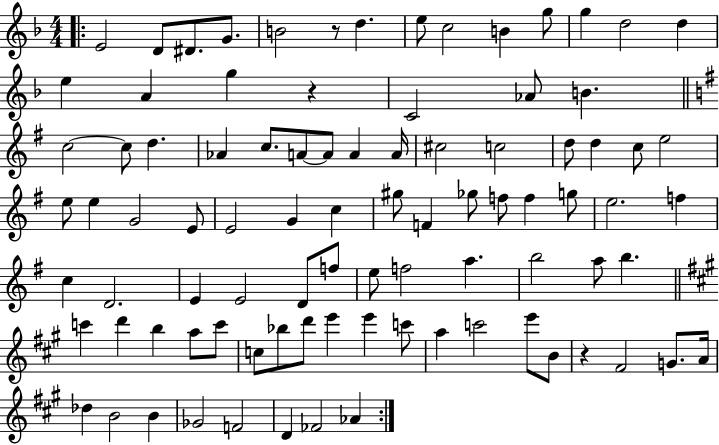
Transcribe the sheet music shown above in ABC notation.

X:1
T:
M:4/4
L:1/8
K:F
|: E4 D ^D3/2 G3/2 | =B4 z d3 | e c4 =B2 g | g2 d4 d2 |
e2 A2 g2 z2 | C4 _A =B3 ||
K:G
c4- c d3 | _A2 c3/2 =A- =A =A2 =A/2 | ^c4 =c4 | d d2 c e4 |
e e2 G4 E | E4 G2 c2 | ^g =F2 _g =f =f2 =g | e6 =f2 |
c2 D6 | E2 E4 D =f | e =f4 a3 | b4 a b3 ||
K:A
=c'2 d'2 b2 a =c' | =c _b d' e'2 e'2 =c' | a2 =c'4 e' B | z2 F4 =G3/2 A/2 |
_d2 B4 B2 | _G4 =F4 | D2 _F4 _A2 :|